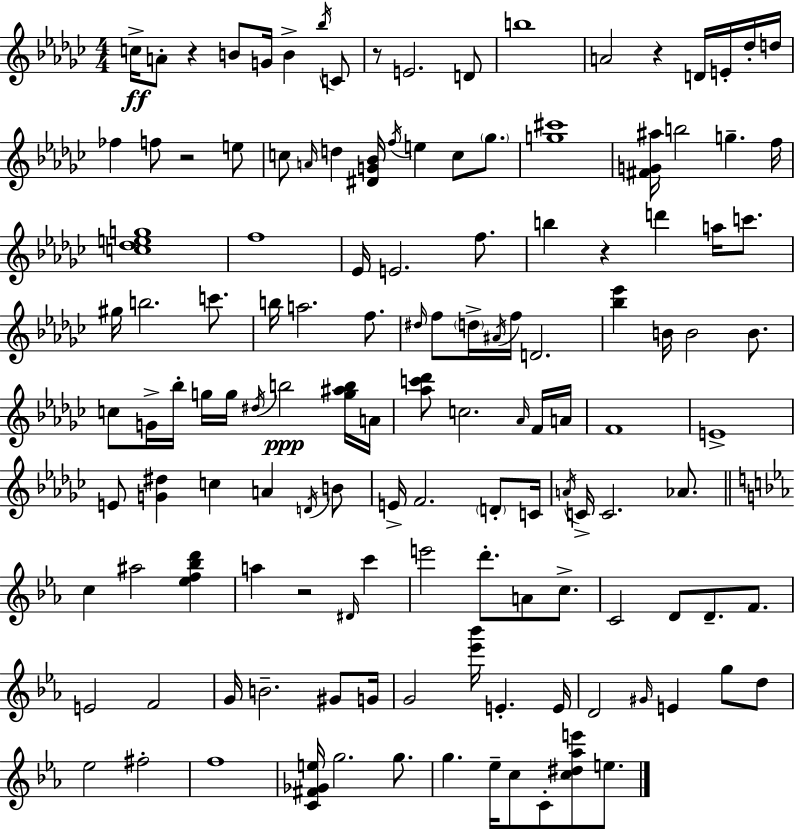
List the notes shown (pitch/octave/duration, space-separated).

C5/s A4/e R/q B4/e G4/s B4/q {Bb5/s} C4/e R/e E4/h. D4/e B5/w A4/h R/q D4/s E4/s Db5/s D5/s Fb5/q F5/e R/h E5/e C5/e {A4/s} D5/q [D#4,G4,Bb4]/s {F5/s} E5/q C5/e Gb5/e. [G5,C#6]/w [F#4,G4,A#5]/s B5/h G5/q. F5/s [C5,Db5,E5,G5]/w F5/w Eb4/s E4/h. F5/e. B5/q R/q D6/q A5/s C6/e. G#5/s B5/h. C6/e. B5/s A5/h. F5/e. {D#5/s} F5/e D5/s {A#4/s} F5/s D4/h. [Bb5,Eb6]/q B4/s B4/h B4/e. C5/e G4/s Bb5/s G5/s G5/s {D#5/s} B5/h [G5,A#5,B5]/s A4/s [Ab5,C6,Db6]/e C5/h. {Ab4/s} F4/s A4/s F4/w E4/w E4/e [G4,D#5]/q C5/q A4/q {D4/s} B4/e E4/s F4/h. D4/e C4/s {A4/s} C4/s C4/h. Ab4/e. C5/q A#5/h [Eb5,F5,Bb5,D6]/q A5/q R/h {D#4/s} C6/q E6/h D6/e. A4/e C5/e. C4/h D4/e D4/e. F4/e. E4/h F4/h G4/s B4/h. G#4/e G4/s G4/h [Eb6,Bb6]/s E4/q. E4/s D4/h {G#4/s} E4/q G5/e D5/e Eb5/h F#5/h F5/w [C4,F#4,Gb4,E5]/s G5/h. G5/e. G5/q. Eb5/s C5/e C4/e [C5,D#5,Ab5,E6]/e E5/e.